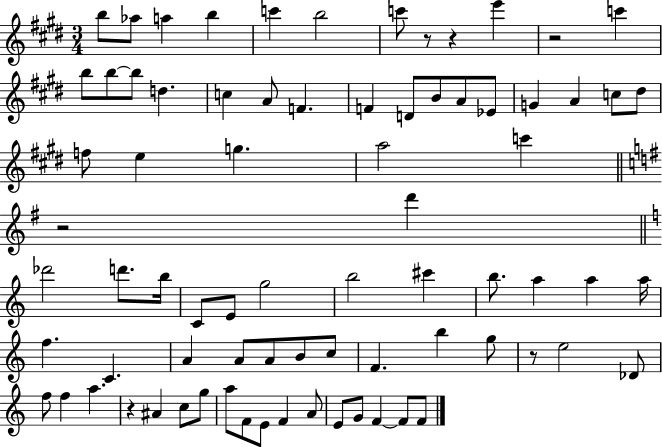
{
  \clef treble
  \numericTimeSignature
  \time 3/4
  \key e \major
  b''8 aes''8 a''4 b''4 | c'''4 b''2 | c'''8 r8 r4 e'''4 | r2 c'''4 | \break b''8 b''8~ b''8 d''4. | c''4 a'8 f'4. | f'4 d'8 b'8 a'8 ees'8 | g'4 a'4 c''8 dis''8 | \break f''8 e''4 g''4. | a''2 c'''4 | \bar "||" \break \key g \major r2 d'''4 | \bar "||" \break \key c \major des'''2 d'''8. b''16 | c'8 e'8 g''2 | b''2 cis'''4 | b''8. a''4 a''4 a''16 | \break f''4. c'4. | a'4 a'8 a'8 b'8 c''8 | f'4. b''4 g''8 | r8 e''2 des'8 | \break f''8 f''4 a''4. | r4 ais'4 c''8 g''8 | a''8 f'8 e'8 f'4 a'8 | e'8 g'8 f'4~ f'8 f'8 | \break \bar "|."
}